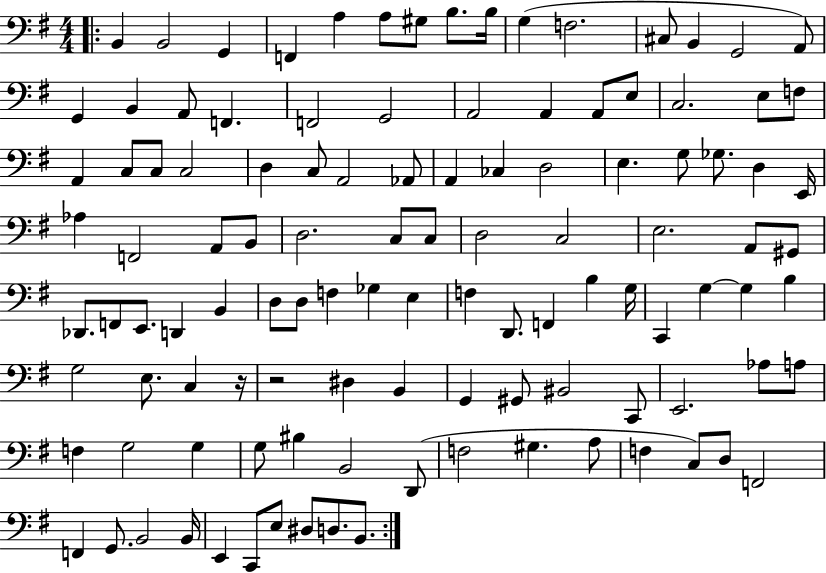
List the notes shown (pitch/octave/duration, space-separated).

B2/q B2/h G2/q F2/q A3/q A3/e G#3/e B3/e. B3/s G3/q F3/h. C#3/e B2/q G2/h A2/e G2/q B2/q A2/e F2/q. F2/h G2/h A2/h A2/q A2/e E3/e C3/h. E3/e F3/e A2/q C3/e C3/e C3/h D3/q C3/e A2/h Ab2/e A2/q Cb3/q D3/h E3/q. G3/e Gb3/e. D3/q E2/s Ab3/q F2/h A2/e B2/e D3/h. C3/e C3/e D3/h C3/h E3/h. A2/e G#2/e Db2/e. F2/e E2/e. D2/q B2/q D3/e D3/e F3/q Gb3/q E3/q F3/q D2/e. F2/q B3/q G3/s C2/q G3/q G3/q B3/q G3/h E3/e. C3/q R/s R/h D#3/q B2/q G2/q G#2/e B#2/h C2/e E2/h. Ab3/e A3/e F3/q G3/h G3/q G3/e B#3/q B2/h D2/e F3/h G#3/q. A3/e F3/q C3/e D3/e F2/h F2/q G2/e. B2/h B2/s E2/q C2/e E3/e D#3/e D3/e. B2/e.